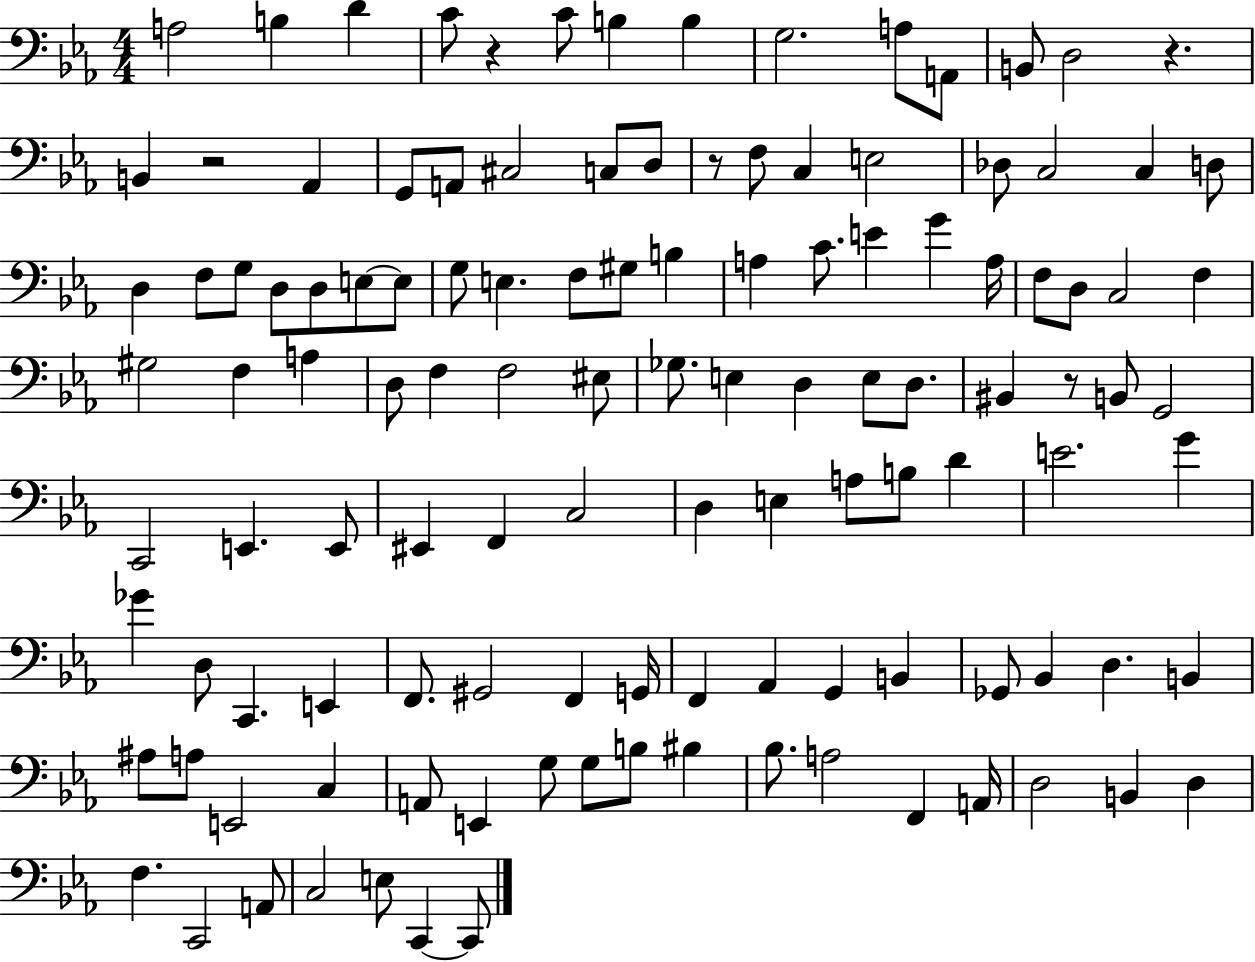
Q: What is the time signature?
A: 4/4